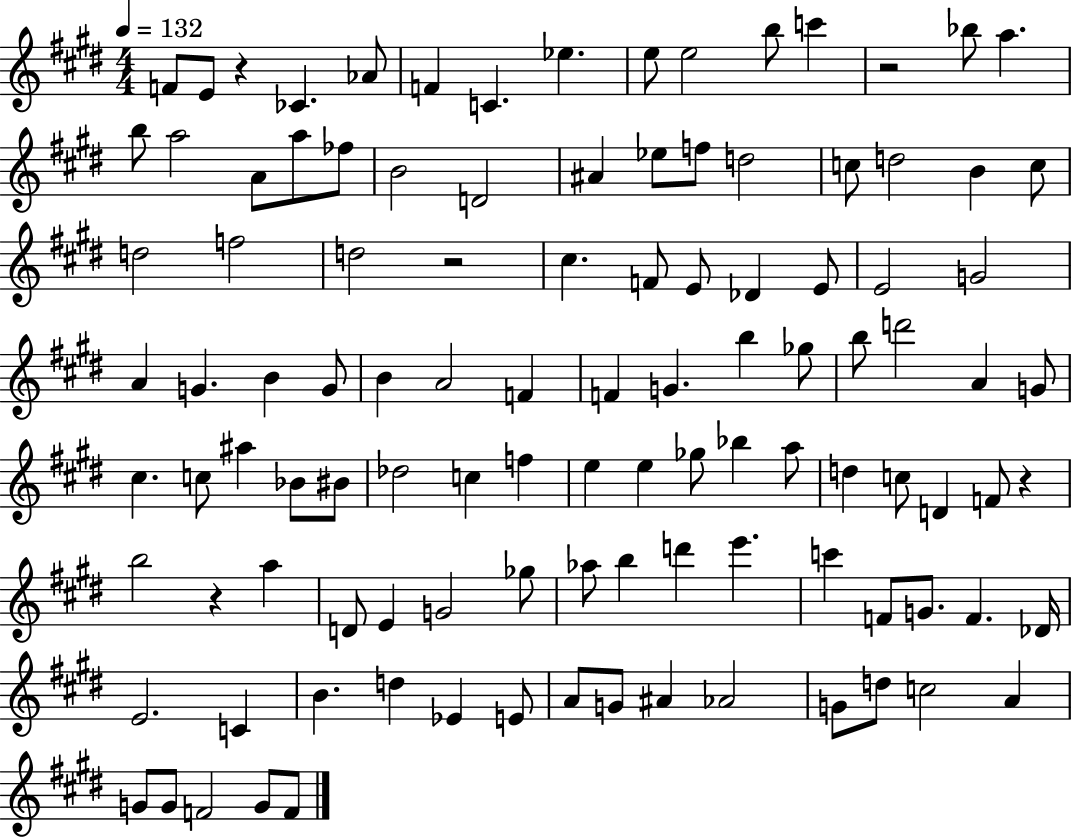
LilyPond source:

{
  \clef treble
  \numericTimeSignature
  \time 4/4
  \key e \major
  \tempo 4 = 132
  f'8 e'8 r4 ces'4. aes'8 | f'4 c'4. ees''4. | e''8 e''2 b''8 c'''4 | r2 bes''8 a''4. | \break b''8 a''2 a'8 a''8 fes''8 | b'2 d'2 | ais'4 ees''8 f''8 d''2 | c''8 d''2 b'4 c''8 | \break d''2 f''2 | d''2 r2 | cis''4. f'8 e'8 des'4 e'8 | e'2 g'2 | \break a'4 g'4. b'4 g'8 | b'4 a'2 f'4 | f'4 g'4. b''4 ges''8 | b''8 d'''2 a'4 g'8 | \break cis''4. c''8 ais''4 bes'8 bis'8 | des''2 c''4 f''4 | e''4 e''4 ges''8 bes''4 a''8 | d''4 c''8 d'4 f'8 r4 | \break b''2 r4 a''4 | d'8 e'4 g'2 ges''8 | aes''8 b''4 d'''4 e'''4. | c'''4 f'8 g'8. f'4. des'16 | \break e'2. c'4 | b'4. d''4 ees'4 e'8 | a'8 g'8 ais'4 aes'2 | g'8 d''8 c''2 a'4 | \break g'8 g'8 f'2 g'8 f'8 | \bar "|."
}